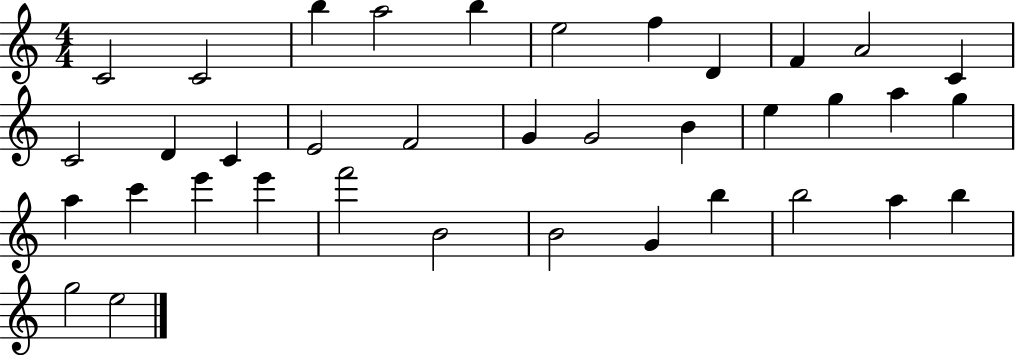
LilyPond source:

{
  \clef treble
  \numericTimeSignature
  \time 4/4
  \key c \major
  c'2 c'2 | b''4 a''2 b''4 | e''2 f''4 d'4 | f'4 a'2 c'4 | \break c'2 d'4 c'4 | e'2 f'2 | g'4 g'2 b'4 | e''4 g''4 a''4 g''4 | \break a''4 c'''4 e'''4 e'''4 | f'''2 b'2 | b'2 g'4 b''4 | b''2 a''4 b''4 | \break g''2 e''2 | \bar "|."
}